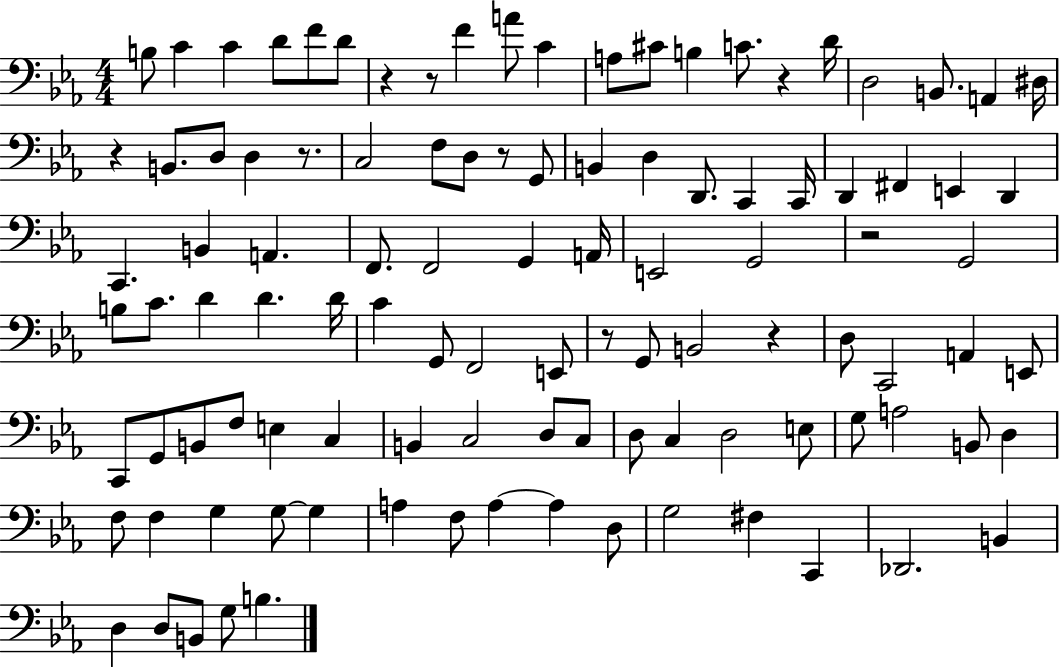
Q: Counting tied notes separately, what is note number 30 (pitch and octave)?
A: C2